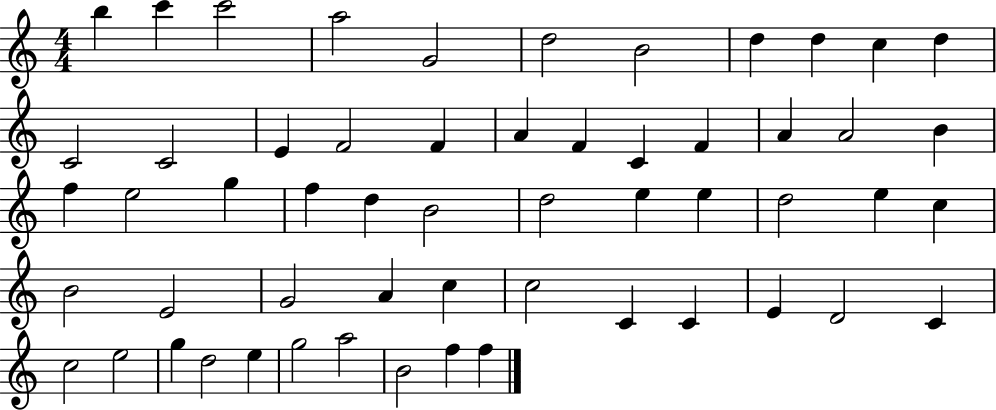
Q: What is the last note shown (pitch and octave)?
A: F5